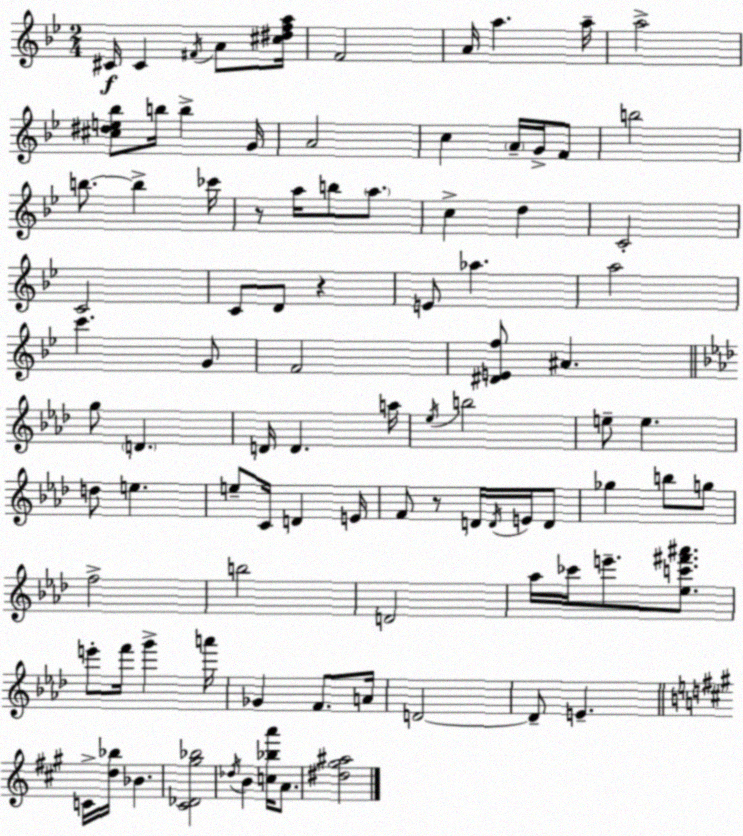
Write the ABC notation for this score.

X:1
T:
M:2/4
L:1/8
K:Gm
!f!^C/2 ^C2 {/^F/2} A [^c^d=fa]/2 | F4 | A/2 a3 !tenuto!a/2 | !accent!a4 |
[^c^d=eb] =b/2 !accent!=b2 G/2 | A4 | c2 !tenuto!A/2 !accent!G/2 F | =b4 |
=b3/2- !accent!=b2 _c'/2 | z a/2 =b a3/2 | !accent!c2 d2 | .C4 |
C4 | C D z2 | =E _a3 | a4 |
c'3 G | F4 | [^D=Ef] ^A3 ||
K:Ab
g =D3 | =D/2 =D3 =a/2 | {/e/2} =b4 | !tenuto!=e =e3 |
=d =e3 | !tenuto!=e C/2 =D2 =E/2 | F z =D/2 {/=D/2} =E/2 =D | _g2 =b =g |
!accent!f4 | =b4 | =D4 | a/2 _c'/2 !tenuto!=e'3/2 [_e=c'^f'^a']3/2 |
.=e' f'/2 !accent!g'2 =a'/2 | _G2 F3/2 =A/2 | =D4- | !tenuto!=D !tenuto!=E3 ||
K:A
!accent!=C/2 [d_b]/2 _B3 | [C_Dg_b]4 | {/_d/2} B2 [=c_ba']/2 A3/2 | [^dg^a]4 |]